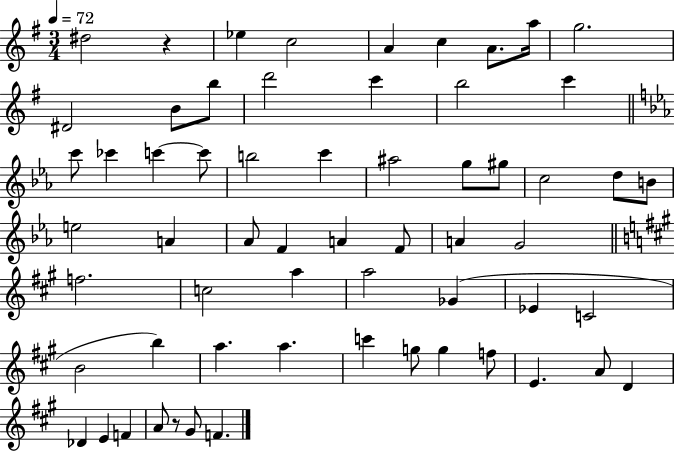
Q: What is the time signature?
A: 3/4